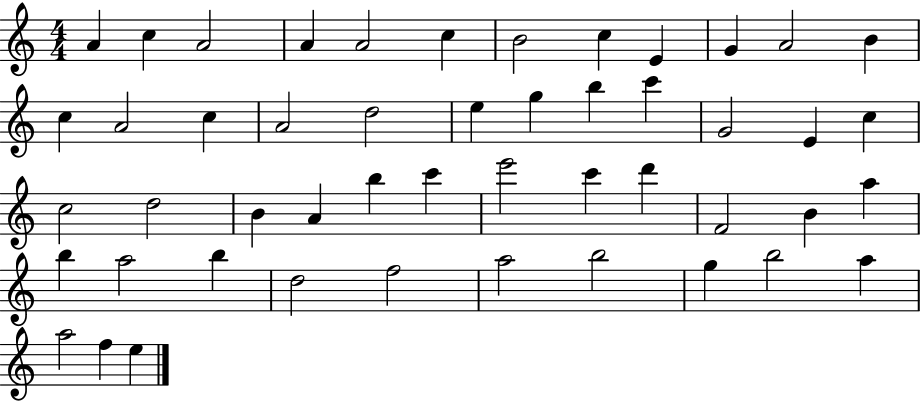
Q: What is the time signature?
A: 4/4